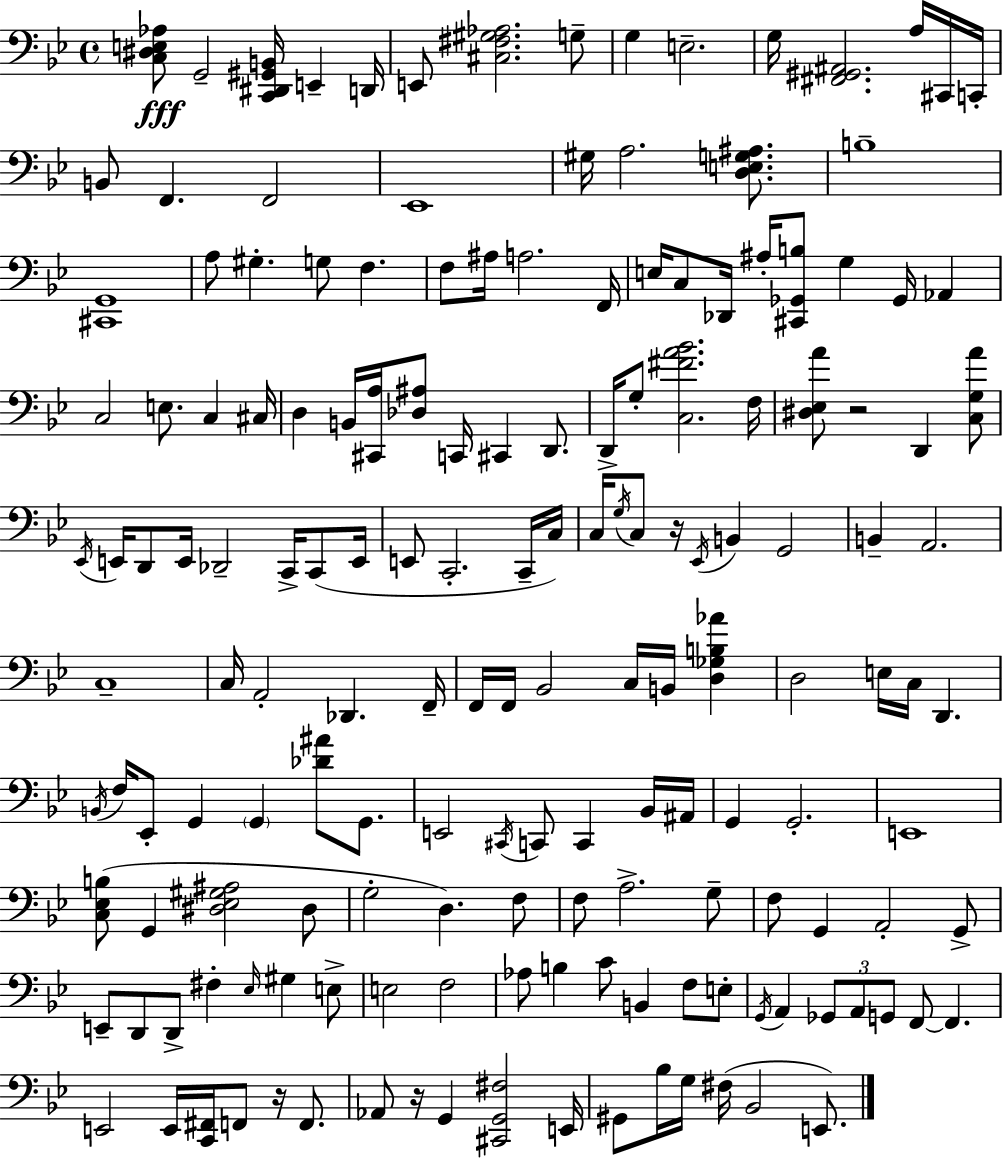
X:1
T:
M:C
L:1/8
K:Bb clef=bass
!fff![C,^D,=E,_A,] !tenuto!G,,4 [C,,^D,,^G,,=B,,]/2 !tenuto!=E,,2 =D,,/2 | =E,, [^C,^F,^G,_A,]6 !tenuto!=G, | G,2 !tenuto!=E,6 | G,/2 [^F,,^G,,^A,,]6 =A,/2 ^C,,/2 .=C,,/2 |
=B,, F,,3 F,,4 | E,,8 | ^G,/2 A,6 [D,=E,=G,^A,]3/2 | !tenuto!=B,8 |
[^C,,G,,]8 | A, .^G,3 =G, F,3 | F, ^A,/2 =A,6 F,,/2 | =E,/2 C, _D,,/2 .^A,/2 [^C,,_G,,=B,] =G,2 _G,,/2 _A,,2 |
C,4 =E,3/2 C,2 ^C,/2 | D,2 =B,,/2 [^C,,A,]/2 [_D,^A,] =C,,/2 ^C,,2 =D,,3/2 | !accent!D,,/2 .G, [C,^FAB]6 =F,/2 | [^D,E,A] z4 =D,,2 [C,G,A] |
{/E,,/2} =E,,/2 D,, =E,,/2 !tenuto!_D,,4 !accent!C,,/2 (C,, =E,,/2 | =E,, .C,,6 !tenuto!C,,/2 C,/2) | C,/2 {/G,/2} C, z/2 {/E,,/2} =B,,2 G,,4 | !tenuto!=B,,2 A,,6 |
!tenuto!C,8 | C,/2 .A,,4 _D,,3 !tenuto!F,,/2 | F,,/2 F,,/2 B,,4 C,/2 =B,,/2 [D,_G,=B,_A]2 | D,4 =E,/2 C,/2 D,,3 |
{/=B,,/2} F,/2 .E,, G,,2 G,,2 [_D^A] G,,3/2 | =E,,4 {/^C,,/2} =C,, =C,,2 B,,/2 ^A,,/2 | G,,2 .G,,6 | =E,,8 |
([C,E,=B,] G,,2 [^D,E,^G,^A,]4 ^D, | .G,4 D,3) F, | F, !accent!A,6 !tenuto!G, | F, G,,2 .A,,4 !accent!G,, |
!tenuto!=E,, D,, !accent!D,, .^F,2 {_E,/2} ^G,2 !accent!=E, | =E,4 F,4 | _A, =B,2 C =B,,2 F, .=E, | {/G,,/2} A,,2 (3_G,, A,, =G,, F,,- F,,3 |
=E,,4 =E,,/2 [C,,^F,,]/2 =F,, z/2 =F,,3/2 | _A,, z/2 G,,2 [^C,,G,,^F,]4 =E,,/2 | ^G,, B,/2 =G,/2 (^F,/2 B,,4 =E,,3/2) |]